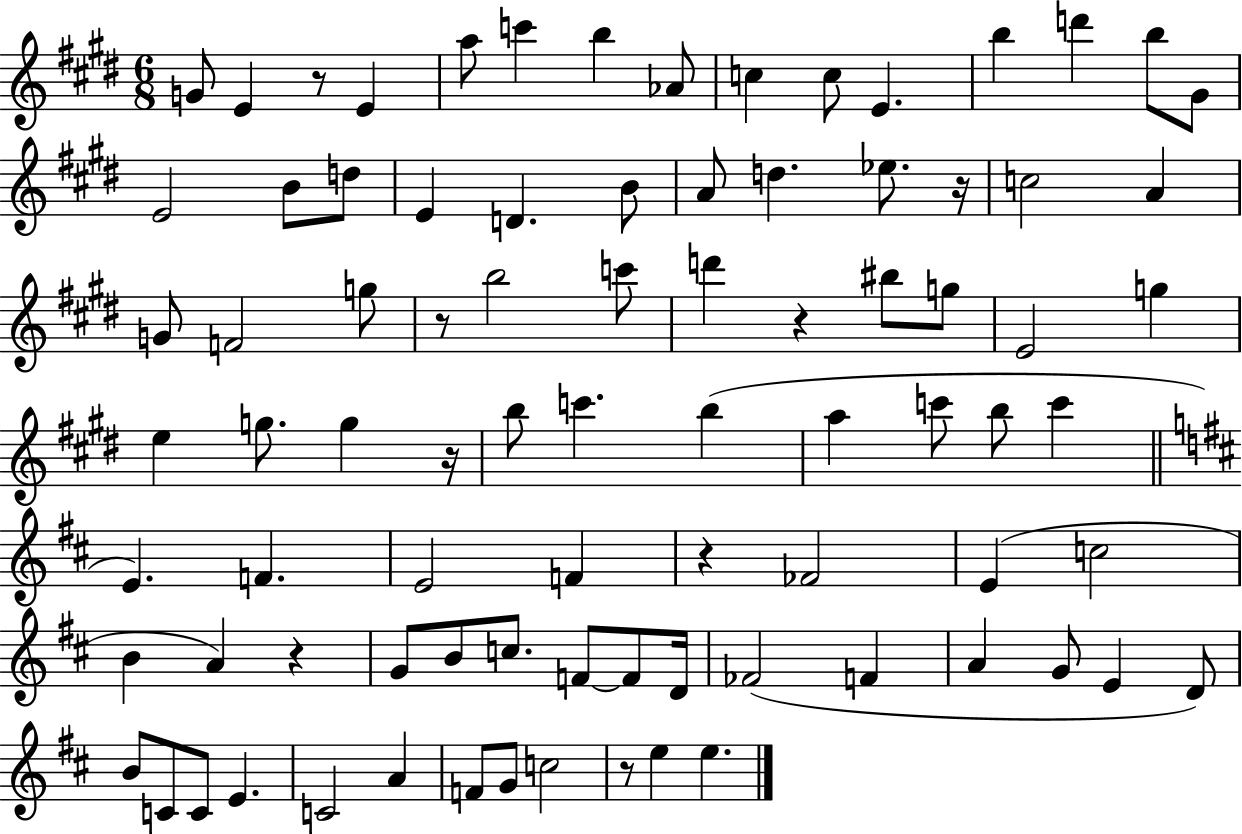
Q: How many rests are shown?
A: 8